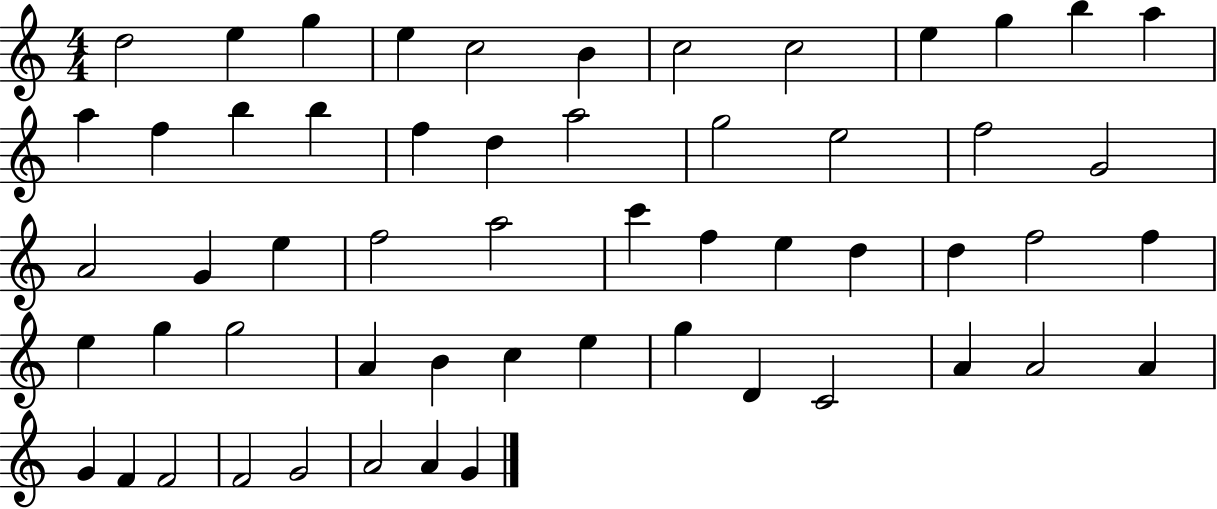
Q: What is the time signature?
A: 4/4